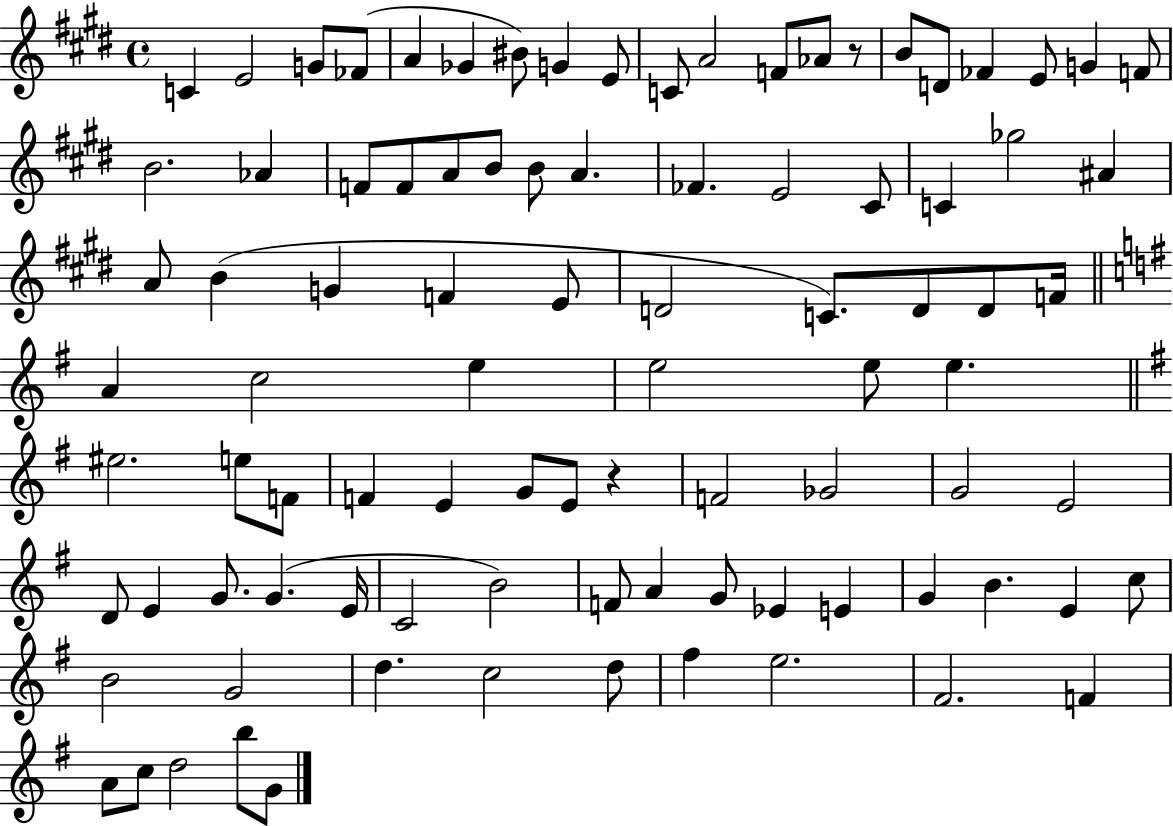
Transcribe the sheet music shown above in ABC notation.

X:1
T:
M:C
L:1/8
K:E
=C2 E4 =G (_F | A2 _G2 ^B) =G2 E | =C A4 =F _A z | B =D _F2 E =G2 =F |
B6 _A2 | =F =F A B B A3 | _F3 E4 C | =C2 _g4 ^A2 |
A (B2 =G2 =F2 E | =D4 =C3/2) =D =D =F/2 ||
K:G
A2 c4 e2 | e4 e e3 ||
K:G
^e6 =e =F | =F2 E2 G E z2 | =F4 _G4 | G4 E4 |
D E2 G3/2 (G3 E/2 | C4 B4) | =F A2 G _E2 =E2 | G2 B3 E2 c |
B4 G4 | d3 c4 d | f2 e6 | F6 =F2 |
A c d4 b G |]